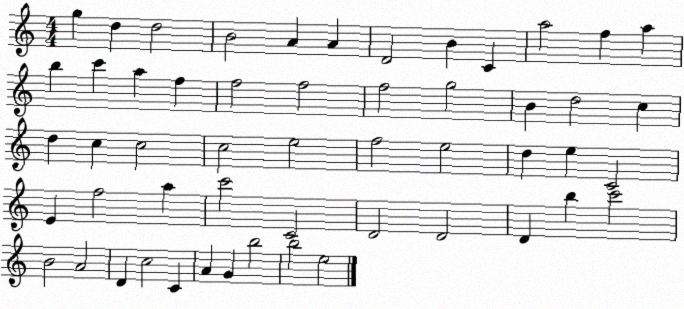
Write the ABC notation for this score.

X:1
T:
M:4/4
L:1/8
K:C
g2 d2 d4 | B4 A2 A2 | D4 B2 C2 | a4 f2 a2 |
b2 c'2 a2 f2 | f4 f4 | f4 g4 | B2 d4 c2 |
d2 c2 c4 | c4 e4 | f4 e4 | d2 e2 C4 |
E2 f4 a2 | c'4 C4 | D4 D4 | D2 b2 c'4 |
B4 A4 | D2 c4 C2 | A2 G2 b4 | b4 e4 |]